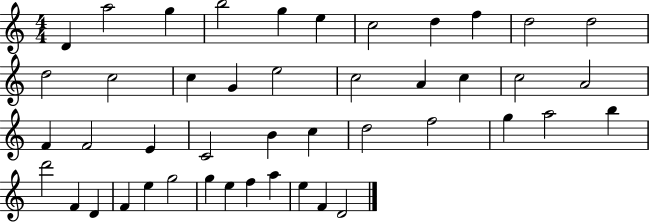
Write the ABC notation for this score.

X:1
T:
M:4/4
L:1/8
K:C
D2 a4 g2 | b4 g2 e2 | c4 d2 f2 | d4 d4 |
d4 c4 | c2 G2 e4 | c4 A2 c2 | c4 A4 |
F2 F4 E2 | C4 B2 c2 | d4 f4 | g2 a4 b2 |
d'4 F2 D2 | F2 e2 g4 | g2 e2 f2 a2 | e2 F2 D4 |]